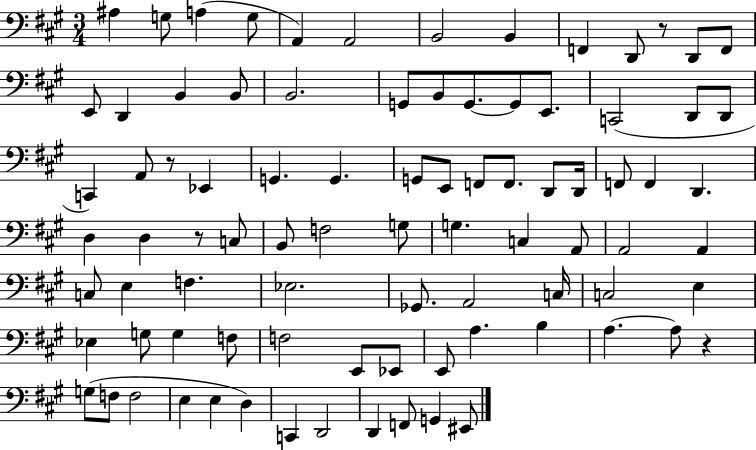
A#3/q G3/e A3/q G3/e A2/q A2/h B2/h B2/q F2/q D2/e R/e D2/e F2/e E2/e D2/q B2/q B2/e B2/h. G2/e B2/e G2/e. G2/e E2/e. C2/h D2/e D2/e C2/q A2/e R/e Eb2/q G2/q. G2/q. G2/e E2/e F2/e F2/e. D2/e D2/s F2/e F2/q D2/q. D3/q D3/q R/e C3/e B2/e F3/h G3/e G3/q. C3/q A2/e A2/h A2/q C3/e E3/q F3/q. Eb3/h. Gb2/e. A2/h C3/s C3/h E3/q Eb3/q G3/e G3/q F3/e F3/h E2/e Eb2/e E2/e A3/q. B3/q A3/q. A3/e R/q G3/e F3/e F3/h E3/q E3/q D3/q C2/q D2/h D2/q F2/e G2/q E#2/e